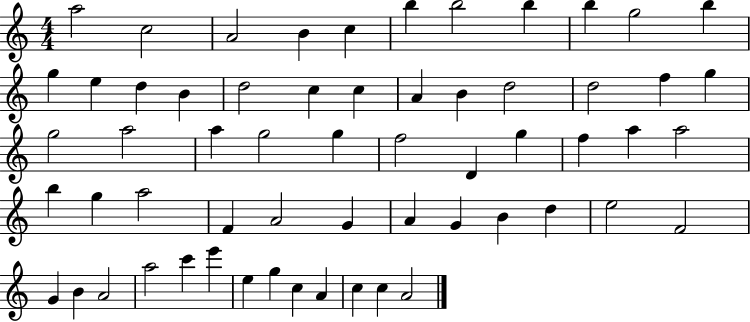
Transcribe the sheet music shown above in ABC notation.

X:1
T:
M:4/4
L:1/8
K:C
a4 c4 | A4 B2 c2 | b2 b4 b2 | b2 g4 b2 |
g2 e2 d2 B2 | d4 c2 c2 | A2 B2 d4 | d4 f2 g2 |
g4 a4 | a2 g4 g2 | f4 D2 g2 | f2 a2 a4 |
b2 g2 a4 | F2 A4 G2 | A2 G2 B2 d2 | e4 F4 |
G2 B2 A4 | a4 c'2 e'2 | e2 g2 c2 A2 | c2 c2 A4 |]